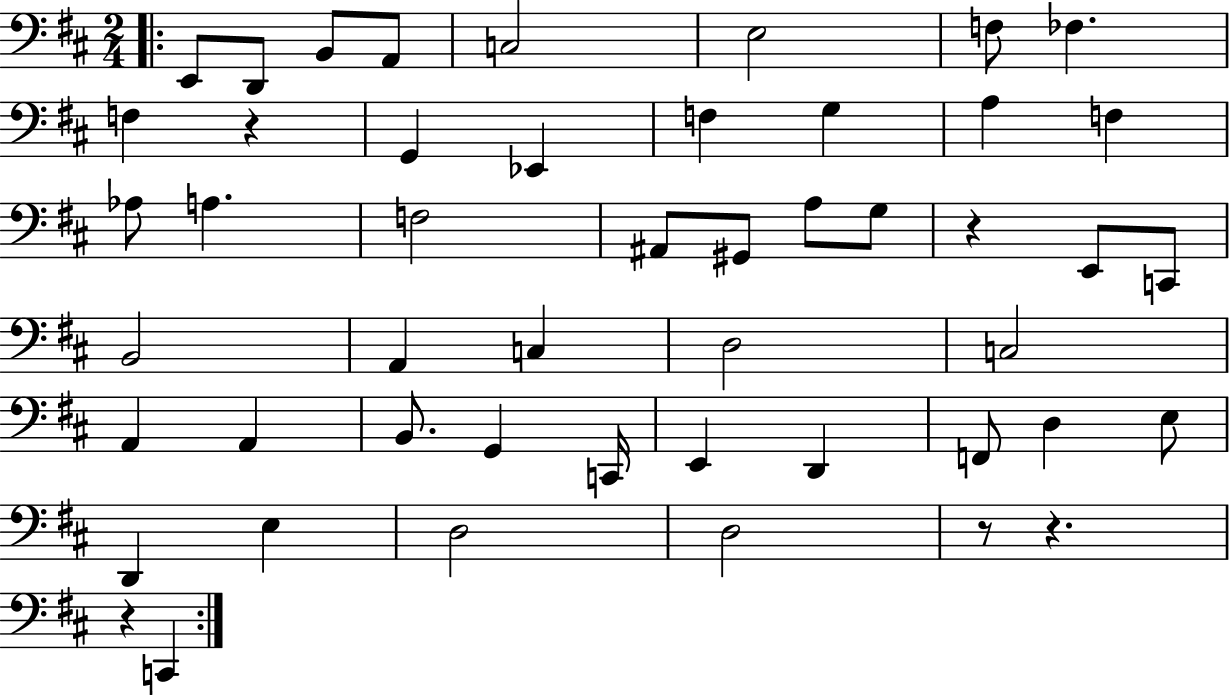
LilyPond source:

{
  \clef bass
  \numericTimeSignature
  \time 2/4
  \key d \major
  \repeat volta 2 { \bar ".|:" e,8 d,8 b,8 a,8 | c2 | e2 | f8 fes4. | \break f4 r4 | g,4 ees,4 | f4 g4 | a4 f4 | \break aes8 a4. | f2 | ais,8 gis,8 a8 g8 | r4 e,8 c,8 | \break b,2 | a,4 c4 | d2 | c2 | \break a,4 a,4 | b,8. g,4 c,16 | e,4 d,4 | f,8 d4 e8 | \break d,4 e4 | d2 | d2 | r8 r4. | \break r4 c,4 | }
}